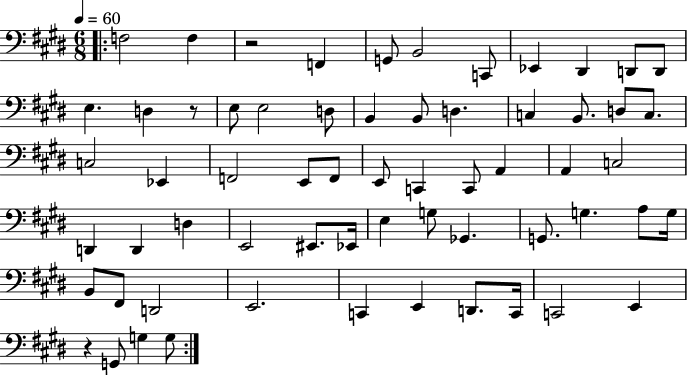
F3/h F3/q R/h F2/q G2/e B2/h C2/e Eb2/q D#2/q D2/e D2/e E3/q. D3/q R/e E3/e E3/h D3/e B2/q B2/e D3/q. C3/q B2/e. D3/e C3/e. C3/h Eb2/q F2/h E2/e F2/e E2/e C2/q C2/e A2/q A2/q C3/h D2/q D2/q D3/q E2/h E#2/e. Eb2/s E3/q G3/e Gb2/q. G2/e. G3/q. A3/e G3/s B2/e F#2/e D2/h E2/h. C2/q E2/q D2/e. C2/s C2/h E2/q R/q G2/e G3/q G3/e